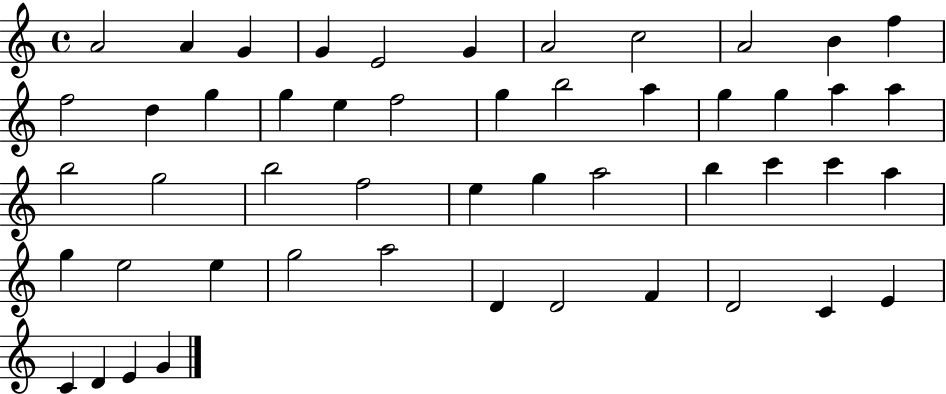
A4/h A4/q G4/q G4/q E4/h G4/q A4/h C5/h A4/h B4/q F5/q F5/h D5/q G5/q G5/q E5/q F5/h G5/q B5/h A5/q G5/q G5/q A5/q A5/q B5/h G5/h B5/h F5/h E5/q G5/q A5/h B5/q C6/q C6/q A5/q G5/q E5/h E5/q G5/h A5/h D4/q D4/h F4/q D4/h C4/q E4/q C4/q D4/q E4/q G4/q